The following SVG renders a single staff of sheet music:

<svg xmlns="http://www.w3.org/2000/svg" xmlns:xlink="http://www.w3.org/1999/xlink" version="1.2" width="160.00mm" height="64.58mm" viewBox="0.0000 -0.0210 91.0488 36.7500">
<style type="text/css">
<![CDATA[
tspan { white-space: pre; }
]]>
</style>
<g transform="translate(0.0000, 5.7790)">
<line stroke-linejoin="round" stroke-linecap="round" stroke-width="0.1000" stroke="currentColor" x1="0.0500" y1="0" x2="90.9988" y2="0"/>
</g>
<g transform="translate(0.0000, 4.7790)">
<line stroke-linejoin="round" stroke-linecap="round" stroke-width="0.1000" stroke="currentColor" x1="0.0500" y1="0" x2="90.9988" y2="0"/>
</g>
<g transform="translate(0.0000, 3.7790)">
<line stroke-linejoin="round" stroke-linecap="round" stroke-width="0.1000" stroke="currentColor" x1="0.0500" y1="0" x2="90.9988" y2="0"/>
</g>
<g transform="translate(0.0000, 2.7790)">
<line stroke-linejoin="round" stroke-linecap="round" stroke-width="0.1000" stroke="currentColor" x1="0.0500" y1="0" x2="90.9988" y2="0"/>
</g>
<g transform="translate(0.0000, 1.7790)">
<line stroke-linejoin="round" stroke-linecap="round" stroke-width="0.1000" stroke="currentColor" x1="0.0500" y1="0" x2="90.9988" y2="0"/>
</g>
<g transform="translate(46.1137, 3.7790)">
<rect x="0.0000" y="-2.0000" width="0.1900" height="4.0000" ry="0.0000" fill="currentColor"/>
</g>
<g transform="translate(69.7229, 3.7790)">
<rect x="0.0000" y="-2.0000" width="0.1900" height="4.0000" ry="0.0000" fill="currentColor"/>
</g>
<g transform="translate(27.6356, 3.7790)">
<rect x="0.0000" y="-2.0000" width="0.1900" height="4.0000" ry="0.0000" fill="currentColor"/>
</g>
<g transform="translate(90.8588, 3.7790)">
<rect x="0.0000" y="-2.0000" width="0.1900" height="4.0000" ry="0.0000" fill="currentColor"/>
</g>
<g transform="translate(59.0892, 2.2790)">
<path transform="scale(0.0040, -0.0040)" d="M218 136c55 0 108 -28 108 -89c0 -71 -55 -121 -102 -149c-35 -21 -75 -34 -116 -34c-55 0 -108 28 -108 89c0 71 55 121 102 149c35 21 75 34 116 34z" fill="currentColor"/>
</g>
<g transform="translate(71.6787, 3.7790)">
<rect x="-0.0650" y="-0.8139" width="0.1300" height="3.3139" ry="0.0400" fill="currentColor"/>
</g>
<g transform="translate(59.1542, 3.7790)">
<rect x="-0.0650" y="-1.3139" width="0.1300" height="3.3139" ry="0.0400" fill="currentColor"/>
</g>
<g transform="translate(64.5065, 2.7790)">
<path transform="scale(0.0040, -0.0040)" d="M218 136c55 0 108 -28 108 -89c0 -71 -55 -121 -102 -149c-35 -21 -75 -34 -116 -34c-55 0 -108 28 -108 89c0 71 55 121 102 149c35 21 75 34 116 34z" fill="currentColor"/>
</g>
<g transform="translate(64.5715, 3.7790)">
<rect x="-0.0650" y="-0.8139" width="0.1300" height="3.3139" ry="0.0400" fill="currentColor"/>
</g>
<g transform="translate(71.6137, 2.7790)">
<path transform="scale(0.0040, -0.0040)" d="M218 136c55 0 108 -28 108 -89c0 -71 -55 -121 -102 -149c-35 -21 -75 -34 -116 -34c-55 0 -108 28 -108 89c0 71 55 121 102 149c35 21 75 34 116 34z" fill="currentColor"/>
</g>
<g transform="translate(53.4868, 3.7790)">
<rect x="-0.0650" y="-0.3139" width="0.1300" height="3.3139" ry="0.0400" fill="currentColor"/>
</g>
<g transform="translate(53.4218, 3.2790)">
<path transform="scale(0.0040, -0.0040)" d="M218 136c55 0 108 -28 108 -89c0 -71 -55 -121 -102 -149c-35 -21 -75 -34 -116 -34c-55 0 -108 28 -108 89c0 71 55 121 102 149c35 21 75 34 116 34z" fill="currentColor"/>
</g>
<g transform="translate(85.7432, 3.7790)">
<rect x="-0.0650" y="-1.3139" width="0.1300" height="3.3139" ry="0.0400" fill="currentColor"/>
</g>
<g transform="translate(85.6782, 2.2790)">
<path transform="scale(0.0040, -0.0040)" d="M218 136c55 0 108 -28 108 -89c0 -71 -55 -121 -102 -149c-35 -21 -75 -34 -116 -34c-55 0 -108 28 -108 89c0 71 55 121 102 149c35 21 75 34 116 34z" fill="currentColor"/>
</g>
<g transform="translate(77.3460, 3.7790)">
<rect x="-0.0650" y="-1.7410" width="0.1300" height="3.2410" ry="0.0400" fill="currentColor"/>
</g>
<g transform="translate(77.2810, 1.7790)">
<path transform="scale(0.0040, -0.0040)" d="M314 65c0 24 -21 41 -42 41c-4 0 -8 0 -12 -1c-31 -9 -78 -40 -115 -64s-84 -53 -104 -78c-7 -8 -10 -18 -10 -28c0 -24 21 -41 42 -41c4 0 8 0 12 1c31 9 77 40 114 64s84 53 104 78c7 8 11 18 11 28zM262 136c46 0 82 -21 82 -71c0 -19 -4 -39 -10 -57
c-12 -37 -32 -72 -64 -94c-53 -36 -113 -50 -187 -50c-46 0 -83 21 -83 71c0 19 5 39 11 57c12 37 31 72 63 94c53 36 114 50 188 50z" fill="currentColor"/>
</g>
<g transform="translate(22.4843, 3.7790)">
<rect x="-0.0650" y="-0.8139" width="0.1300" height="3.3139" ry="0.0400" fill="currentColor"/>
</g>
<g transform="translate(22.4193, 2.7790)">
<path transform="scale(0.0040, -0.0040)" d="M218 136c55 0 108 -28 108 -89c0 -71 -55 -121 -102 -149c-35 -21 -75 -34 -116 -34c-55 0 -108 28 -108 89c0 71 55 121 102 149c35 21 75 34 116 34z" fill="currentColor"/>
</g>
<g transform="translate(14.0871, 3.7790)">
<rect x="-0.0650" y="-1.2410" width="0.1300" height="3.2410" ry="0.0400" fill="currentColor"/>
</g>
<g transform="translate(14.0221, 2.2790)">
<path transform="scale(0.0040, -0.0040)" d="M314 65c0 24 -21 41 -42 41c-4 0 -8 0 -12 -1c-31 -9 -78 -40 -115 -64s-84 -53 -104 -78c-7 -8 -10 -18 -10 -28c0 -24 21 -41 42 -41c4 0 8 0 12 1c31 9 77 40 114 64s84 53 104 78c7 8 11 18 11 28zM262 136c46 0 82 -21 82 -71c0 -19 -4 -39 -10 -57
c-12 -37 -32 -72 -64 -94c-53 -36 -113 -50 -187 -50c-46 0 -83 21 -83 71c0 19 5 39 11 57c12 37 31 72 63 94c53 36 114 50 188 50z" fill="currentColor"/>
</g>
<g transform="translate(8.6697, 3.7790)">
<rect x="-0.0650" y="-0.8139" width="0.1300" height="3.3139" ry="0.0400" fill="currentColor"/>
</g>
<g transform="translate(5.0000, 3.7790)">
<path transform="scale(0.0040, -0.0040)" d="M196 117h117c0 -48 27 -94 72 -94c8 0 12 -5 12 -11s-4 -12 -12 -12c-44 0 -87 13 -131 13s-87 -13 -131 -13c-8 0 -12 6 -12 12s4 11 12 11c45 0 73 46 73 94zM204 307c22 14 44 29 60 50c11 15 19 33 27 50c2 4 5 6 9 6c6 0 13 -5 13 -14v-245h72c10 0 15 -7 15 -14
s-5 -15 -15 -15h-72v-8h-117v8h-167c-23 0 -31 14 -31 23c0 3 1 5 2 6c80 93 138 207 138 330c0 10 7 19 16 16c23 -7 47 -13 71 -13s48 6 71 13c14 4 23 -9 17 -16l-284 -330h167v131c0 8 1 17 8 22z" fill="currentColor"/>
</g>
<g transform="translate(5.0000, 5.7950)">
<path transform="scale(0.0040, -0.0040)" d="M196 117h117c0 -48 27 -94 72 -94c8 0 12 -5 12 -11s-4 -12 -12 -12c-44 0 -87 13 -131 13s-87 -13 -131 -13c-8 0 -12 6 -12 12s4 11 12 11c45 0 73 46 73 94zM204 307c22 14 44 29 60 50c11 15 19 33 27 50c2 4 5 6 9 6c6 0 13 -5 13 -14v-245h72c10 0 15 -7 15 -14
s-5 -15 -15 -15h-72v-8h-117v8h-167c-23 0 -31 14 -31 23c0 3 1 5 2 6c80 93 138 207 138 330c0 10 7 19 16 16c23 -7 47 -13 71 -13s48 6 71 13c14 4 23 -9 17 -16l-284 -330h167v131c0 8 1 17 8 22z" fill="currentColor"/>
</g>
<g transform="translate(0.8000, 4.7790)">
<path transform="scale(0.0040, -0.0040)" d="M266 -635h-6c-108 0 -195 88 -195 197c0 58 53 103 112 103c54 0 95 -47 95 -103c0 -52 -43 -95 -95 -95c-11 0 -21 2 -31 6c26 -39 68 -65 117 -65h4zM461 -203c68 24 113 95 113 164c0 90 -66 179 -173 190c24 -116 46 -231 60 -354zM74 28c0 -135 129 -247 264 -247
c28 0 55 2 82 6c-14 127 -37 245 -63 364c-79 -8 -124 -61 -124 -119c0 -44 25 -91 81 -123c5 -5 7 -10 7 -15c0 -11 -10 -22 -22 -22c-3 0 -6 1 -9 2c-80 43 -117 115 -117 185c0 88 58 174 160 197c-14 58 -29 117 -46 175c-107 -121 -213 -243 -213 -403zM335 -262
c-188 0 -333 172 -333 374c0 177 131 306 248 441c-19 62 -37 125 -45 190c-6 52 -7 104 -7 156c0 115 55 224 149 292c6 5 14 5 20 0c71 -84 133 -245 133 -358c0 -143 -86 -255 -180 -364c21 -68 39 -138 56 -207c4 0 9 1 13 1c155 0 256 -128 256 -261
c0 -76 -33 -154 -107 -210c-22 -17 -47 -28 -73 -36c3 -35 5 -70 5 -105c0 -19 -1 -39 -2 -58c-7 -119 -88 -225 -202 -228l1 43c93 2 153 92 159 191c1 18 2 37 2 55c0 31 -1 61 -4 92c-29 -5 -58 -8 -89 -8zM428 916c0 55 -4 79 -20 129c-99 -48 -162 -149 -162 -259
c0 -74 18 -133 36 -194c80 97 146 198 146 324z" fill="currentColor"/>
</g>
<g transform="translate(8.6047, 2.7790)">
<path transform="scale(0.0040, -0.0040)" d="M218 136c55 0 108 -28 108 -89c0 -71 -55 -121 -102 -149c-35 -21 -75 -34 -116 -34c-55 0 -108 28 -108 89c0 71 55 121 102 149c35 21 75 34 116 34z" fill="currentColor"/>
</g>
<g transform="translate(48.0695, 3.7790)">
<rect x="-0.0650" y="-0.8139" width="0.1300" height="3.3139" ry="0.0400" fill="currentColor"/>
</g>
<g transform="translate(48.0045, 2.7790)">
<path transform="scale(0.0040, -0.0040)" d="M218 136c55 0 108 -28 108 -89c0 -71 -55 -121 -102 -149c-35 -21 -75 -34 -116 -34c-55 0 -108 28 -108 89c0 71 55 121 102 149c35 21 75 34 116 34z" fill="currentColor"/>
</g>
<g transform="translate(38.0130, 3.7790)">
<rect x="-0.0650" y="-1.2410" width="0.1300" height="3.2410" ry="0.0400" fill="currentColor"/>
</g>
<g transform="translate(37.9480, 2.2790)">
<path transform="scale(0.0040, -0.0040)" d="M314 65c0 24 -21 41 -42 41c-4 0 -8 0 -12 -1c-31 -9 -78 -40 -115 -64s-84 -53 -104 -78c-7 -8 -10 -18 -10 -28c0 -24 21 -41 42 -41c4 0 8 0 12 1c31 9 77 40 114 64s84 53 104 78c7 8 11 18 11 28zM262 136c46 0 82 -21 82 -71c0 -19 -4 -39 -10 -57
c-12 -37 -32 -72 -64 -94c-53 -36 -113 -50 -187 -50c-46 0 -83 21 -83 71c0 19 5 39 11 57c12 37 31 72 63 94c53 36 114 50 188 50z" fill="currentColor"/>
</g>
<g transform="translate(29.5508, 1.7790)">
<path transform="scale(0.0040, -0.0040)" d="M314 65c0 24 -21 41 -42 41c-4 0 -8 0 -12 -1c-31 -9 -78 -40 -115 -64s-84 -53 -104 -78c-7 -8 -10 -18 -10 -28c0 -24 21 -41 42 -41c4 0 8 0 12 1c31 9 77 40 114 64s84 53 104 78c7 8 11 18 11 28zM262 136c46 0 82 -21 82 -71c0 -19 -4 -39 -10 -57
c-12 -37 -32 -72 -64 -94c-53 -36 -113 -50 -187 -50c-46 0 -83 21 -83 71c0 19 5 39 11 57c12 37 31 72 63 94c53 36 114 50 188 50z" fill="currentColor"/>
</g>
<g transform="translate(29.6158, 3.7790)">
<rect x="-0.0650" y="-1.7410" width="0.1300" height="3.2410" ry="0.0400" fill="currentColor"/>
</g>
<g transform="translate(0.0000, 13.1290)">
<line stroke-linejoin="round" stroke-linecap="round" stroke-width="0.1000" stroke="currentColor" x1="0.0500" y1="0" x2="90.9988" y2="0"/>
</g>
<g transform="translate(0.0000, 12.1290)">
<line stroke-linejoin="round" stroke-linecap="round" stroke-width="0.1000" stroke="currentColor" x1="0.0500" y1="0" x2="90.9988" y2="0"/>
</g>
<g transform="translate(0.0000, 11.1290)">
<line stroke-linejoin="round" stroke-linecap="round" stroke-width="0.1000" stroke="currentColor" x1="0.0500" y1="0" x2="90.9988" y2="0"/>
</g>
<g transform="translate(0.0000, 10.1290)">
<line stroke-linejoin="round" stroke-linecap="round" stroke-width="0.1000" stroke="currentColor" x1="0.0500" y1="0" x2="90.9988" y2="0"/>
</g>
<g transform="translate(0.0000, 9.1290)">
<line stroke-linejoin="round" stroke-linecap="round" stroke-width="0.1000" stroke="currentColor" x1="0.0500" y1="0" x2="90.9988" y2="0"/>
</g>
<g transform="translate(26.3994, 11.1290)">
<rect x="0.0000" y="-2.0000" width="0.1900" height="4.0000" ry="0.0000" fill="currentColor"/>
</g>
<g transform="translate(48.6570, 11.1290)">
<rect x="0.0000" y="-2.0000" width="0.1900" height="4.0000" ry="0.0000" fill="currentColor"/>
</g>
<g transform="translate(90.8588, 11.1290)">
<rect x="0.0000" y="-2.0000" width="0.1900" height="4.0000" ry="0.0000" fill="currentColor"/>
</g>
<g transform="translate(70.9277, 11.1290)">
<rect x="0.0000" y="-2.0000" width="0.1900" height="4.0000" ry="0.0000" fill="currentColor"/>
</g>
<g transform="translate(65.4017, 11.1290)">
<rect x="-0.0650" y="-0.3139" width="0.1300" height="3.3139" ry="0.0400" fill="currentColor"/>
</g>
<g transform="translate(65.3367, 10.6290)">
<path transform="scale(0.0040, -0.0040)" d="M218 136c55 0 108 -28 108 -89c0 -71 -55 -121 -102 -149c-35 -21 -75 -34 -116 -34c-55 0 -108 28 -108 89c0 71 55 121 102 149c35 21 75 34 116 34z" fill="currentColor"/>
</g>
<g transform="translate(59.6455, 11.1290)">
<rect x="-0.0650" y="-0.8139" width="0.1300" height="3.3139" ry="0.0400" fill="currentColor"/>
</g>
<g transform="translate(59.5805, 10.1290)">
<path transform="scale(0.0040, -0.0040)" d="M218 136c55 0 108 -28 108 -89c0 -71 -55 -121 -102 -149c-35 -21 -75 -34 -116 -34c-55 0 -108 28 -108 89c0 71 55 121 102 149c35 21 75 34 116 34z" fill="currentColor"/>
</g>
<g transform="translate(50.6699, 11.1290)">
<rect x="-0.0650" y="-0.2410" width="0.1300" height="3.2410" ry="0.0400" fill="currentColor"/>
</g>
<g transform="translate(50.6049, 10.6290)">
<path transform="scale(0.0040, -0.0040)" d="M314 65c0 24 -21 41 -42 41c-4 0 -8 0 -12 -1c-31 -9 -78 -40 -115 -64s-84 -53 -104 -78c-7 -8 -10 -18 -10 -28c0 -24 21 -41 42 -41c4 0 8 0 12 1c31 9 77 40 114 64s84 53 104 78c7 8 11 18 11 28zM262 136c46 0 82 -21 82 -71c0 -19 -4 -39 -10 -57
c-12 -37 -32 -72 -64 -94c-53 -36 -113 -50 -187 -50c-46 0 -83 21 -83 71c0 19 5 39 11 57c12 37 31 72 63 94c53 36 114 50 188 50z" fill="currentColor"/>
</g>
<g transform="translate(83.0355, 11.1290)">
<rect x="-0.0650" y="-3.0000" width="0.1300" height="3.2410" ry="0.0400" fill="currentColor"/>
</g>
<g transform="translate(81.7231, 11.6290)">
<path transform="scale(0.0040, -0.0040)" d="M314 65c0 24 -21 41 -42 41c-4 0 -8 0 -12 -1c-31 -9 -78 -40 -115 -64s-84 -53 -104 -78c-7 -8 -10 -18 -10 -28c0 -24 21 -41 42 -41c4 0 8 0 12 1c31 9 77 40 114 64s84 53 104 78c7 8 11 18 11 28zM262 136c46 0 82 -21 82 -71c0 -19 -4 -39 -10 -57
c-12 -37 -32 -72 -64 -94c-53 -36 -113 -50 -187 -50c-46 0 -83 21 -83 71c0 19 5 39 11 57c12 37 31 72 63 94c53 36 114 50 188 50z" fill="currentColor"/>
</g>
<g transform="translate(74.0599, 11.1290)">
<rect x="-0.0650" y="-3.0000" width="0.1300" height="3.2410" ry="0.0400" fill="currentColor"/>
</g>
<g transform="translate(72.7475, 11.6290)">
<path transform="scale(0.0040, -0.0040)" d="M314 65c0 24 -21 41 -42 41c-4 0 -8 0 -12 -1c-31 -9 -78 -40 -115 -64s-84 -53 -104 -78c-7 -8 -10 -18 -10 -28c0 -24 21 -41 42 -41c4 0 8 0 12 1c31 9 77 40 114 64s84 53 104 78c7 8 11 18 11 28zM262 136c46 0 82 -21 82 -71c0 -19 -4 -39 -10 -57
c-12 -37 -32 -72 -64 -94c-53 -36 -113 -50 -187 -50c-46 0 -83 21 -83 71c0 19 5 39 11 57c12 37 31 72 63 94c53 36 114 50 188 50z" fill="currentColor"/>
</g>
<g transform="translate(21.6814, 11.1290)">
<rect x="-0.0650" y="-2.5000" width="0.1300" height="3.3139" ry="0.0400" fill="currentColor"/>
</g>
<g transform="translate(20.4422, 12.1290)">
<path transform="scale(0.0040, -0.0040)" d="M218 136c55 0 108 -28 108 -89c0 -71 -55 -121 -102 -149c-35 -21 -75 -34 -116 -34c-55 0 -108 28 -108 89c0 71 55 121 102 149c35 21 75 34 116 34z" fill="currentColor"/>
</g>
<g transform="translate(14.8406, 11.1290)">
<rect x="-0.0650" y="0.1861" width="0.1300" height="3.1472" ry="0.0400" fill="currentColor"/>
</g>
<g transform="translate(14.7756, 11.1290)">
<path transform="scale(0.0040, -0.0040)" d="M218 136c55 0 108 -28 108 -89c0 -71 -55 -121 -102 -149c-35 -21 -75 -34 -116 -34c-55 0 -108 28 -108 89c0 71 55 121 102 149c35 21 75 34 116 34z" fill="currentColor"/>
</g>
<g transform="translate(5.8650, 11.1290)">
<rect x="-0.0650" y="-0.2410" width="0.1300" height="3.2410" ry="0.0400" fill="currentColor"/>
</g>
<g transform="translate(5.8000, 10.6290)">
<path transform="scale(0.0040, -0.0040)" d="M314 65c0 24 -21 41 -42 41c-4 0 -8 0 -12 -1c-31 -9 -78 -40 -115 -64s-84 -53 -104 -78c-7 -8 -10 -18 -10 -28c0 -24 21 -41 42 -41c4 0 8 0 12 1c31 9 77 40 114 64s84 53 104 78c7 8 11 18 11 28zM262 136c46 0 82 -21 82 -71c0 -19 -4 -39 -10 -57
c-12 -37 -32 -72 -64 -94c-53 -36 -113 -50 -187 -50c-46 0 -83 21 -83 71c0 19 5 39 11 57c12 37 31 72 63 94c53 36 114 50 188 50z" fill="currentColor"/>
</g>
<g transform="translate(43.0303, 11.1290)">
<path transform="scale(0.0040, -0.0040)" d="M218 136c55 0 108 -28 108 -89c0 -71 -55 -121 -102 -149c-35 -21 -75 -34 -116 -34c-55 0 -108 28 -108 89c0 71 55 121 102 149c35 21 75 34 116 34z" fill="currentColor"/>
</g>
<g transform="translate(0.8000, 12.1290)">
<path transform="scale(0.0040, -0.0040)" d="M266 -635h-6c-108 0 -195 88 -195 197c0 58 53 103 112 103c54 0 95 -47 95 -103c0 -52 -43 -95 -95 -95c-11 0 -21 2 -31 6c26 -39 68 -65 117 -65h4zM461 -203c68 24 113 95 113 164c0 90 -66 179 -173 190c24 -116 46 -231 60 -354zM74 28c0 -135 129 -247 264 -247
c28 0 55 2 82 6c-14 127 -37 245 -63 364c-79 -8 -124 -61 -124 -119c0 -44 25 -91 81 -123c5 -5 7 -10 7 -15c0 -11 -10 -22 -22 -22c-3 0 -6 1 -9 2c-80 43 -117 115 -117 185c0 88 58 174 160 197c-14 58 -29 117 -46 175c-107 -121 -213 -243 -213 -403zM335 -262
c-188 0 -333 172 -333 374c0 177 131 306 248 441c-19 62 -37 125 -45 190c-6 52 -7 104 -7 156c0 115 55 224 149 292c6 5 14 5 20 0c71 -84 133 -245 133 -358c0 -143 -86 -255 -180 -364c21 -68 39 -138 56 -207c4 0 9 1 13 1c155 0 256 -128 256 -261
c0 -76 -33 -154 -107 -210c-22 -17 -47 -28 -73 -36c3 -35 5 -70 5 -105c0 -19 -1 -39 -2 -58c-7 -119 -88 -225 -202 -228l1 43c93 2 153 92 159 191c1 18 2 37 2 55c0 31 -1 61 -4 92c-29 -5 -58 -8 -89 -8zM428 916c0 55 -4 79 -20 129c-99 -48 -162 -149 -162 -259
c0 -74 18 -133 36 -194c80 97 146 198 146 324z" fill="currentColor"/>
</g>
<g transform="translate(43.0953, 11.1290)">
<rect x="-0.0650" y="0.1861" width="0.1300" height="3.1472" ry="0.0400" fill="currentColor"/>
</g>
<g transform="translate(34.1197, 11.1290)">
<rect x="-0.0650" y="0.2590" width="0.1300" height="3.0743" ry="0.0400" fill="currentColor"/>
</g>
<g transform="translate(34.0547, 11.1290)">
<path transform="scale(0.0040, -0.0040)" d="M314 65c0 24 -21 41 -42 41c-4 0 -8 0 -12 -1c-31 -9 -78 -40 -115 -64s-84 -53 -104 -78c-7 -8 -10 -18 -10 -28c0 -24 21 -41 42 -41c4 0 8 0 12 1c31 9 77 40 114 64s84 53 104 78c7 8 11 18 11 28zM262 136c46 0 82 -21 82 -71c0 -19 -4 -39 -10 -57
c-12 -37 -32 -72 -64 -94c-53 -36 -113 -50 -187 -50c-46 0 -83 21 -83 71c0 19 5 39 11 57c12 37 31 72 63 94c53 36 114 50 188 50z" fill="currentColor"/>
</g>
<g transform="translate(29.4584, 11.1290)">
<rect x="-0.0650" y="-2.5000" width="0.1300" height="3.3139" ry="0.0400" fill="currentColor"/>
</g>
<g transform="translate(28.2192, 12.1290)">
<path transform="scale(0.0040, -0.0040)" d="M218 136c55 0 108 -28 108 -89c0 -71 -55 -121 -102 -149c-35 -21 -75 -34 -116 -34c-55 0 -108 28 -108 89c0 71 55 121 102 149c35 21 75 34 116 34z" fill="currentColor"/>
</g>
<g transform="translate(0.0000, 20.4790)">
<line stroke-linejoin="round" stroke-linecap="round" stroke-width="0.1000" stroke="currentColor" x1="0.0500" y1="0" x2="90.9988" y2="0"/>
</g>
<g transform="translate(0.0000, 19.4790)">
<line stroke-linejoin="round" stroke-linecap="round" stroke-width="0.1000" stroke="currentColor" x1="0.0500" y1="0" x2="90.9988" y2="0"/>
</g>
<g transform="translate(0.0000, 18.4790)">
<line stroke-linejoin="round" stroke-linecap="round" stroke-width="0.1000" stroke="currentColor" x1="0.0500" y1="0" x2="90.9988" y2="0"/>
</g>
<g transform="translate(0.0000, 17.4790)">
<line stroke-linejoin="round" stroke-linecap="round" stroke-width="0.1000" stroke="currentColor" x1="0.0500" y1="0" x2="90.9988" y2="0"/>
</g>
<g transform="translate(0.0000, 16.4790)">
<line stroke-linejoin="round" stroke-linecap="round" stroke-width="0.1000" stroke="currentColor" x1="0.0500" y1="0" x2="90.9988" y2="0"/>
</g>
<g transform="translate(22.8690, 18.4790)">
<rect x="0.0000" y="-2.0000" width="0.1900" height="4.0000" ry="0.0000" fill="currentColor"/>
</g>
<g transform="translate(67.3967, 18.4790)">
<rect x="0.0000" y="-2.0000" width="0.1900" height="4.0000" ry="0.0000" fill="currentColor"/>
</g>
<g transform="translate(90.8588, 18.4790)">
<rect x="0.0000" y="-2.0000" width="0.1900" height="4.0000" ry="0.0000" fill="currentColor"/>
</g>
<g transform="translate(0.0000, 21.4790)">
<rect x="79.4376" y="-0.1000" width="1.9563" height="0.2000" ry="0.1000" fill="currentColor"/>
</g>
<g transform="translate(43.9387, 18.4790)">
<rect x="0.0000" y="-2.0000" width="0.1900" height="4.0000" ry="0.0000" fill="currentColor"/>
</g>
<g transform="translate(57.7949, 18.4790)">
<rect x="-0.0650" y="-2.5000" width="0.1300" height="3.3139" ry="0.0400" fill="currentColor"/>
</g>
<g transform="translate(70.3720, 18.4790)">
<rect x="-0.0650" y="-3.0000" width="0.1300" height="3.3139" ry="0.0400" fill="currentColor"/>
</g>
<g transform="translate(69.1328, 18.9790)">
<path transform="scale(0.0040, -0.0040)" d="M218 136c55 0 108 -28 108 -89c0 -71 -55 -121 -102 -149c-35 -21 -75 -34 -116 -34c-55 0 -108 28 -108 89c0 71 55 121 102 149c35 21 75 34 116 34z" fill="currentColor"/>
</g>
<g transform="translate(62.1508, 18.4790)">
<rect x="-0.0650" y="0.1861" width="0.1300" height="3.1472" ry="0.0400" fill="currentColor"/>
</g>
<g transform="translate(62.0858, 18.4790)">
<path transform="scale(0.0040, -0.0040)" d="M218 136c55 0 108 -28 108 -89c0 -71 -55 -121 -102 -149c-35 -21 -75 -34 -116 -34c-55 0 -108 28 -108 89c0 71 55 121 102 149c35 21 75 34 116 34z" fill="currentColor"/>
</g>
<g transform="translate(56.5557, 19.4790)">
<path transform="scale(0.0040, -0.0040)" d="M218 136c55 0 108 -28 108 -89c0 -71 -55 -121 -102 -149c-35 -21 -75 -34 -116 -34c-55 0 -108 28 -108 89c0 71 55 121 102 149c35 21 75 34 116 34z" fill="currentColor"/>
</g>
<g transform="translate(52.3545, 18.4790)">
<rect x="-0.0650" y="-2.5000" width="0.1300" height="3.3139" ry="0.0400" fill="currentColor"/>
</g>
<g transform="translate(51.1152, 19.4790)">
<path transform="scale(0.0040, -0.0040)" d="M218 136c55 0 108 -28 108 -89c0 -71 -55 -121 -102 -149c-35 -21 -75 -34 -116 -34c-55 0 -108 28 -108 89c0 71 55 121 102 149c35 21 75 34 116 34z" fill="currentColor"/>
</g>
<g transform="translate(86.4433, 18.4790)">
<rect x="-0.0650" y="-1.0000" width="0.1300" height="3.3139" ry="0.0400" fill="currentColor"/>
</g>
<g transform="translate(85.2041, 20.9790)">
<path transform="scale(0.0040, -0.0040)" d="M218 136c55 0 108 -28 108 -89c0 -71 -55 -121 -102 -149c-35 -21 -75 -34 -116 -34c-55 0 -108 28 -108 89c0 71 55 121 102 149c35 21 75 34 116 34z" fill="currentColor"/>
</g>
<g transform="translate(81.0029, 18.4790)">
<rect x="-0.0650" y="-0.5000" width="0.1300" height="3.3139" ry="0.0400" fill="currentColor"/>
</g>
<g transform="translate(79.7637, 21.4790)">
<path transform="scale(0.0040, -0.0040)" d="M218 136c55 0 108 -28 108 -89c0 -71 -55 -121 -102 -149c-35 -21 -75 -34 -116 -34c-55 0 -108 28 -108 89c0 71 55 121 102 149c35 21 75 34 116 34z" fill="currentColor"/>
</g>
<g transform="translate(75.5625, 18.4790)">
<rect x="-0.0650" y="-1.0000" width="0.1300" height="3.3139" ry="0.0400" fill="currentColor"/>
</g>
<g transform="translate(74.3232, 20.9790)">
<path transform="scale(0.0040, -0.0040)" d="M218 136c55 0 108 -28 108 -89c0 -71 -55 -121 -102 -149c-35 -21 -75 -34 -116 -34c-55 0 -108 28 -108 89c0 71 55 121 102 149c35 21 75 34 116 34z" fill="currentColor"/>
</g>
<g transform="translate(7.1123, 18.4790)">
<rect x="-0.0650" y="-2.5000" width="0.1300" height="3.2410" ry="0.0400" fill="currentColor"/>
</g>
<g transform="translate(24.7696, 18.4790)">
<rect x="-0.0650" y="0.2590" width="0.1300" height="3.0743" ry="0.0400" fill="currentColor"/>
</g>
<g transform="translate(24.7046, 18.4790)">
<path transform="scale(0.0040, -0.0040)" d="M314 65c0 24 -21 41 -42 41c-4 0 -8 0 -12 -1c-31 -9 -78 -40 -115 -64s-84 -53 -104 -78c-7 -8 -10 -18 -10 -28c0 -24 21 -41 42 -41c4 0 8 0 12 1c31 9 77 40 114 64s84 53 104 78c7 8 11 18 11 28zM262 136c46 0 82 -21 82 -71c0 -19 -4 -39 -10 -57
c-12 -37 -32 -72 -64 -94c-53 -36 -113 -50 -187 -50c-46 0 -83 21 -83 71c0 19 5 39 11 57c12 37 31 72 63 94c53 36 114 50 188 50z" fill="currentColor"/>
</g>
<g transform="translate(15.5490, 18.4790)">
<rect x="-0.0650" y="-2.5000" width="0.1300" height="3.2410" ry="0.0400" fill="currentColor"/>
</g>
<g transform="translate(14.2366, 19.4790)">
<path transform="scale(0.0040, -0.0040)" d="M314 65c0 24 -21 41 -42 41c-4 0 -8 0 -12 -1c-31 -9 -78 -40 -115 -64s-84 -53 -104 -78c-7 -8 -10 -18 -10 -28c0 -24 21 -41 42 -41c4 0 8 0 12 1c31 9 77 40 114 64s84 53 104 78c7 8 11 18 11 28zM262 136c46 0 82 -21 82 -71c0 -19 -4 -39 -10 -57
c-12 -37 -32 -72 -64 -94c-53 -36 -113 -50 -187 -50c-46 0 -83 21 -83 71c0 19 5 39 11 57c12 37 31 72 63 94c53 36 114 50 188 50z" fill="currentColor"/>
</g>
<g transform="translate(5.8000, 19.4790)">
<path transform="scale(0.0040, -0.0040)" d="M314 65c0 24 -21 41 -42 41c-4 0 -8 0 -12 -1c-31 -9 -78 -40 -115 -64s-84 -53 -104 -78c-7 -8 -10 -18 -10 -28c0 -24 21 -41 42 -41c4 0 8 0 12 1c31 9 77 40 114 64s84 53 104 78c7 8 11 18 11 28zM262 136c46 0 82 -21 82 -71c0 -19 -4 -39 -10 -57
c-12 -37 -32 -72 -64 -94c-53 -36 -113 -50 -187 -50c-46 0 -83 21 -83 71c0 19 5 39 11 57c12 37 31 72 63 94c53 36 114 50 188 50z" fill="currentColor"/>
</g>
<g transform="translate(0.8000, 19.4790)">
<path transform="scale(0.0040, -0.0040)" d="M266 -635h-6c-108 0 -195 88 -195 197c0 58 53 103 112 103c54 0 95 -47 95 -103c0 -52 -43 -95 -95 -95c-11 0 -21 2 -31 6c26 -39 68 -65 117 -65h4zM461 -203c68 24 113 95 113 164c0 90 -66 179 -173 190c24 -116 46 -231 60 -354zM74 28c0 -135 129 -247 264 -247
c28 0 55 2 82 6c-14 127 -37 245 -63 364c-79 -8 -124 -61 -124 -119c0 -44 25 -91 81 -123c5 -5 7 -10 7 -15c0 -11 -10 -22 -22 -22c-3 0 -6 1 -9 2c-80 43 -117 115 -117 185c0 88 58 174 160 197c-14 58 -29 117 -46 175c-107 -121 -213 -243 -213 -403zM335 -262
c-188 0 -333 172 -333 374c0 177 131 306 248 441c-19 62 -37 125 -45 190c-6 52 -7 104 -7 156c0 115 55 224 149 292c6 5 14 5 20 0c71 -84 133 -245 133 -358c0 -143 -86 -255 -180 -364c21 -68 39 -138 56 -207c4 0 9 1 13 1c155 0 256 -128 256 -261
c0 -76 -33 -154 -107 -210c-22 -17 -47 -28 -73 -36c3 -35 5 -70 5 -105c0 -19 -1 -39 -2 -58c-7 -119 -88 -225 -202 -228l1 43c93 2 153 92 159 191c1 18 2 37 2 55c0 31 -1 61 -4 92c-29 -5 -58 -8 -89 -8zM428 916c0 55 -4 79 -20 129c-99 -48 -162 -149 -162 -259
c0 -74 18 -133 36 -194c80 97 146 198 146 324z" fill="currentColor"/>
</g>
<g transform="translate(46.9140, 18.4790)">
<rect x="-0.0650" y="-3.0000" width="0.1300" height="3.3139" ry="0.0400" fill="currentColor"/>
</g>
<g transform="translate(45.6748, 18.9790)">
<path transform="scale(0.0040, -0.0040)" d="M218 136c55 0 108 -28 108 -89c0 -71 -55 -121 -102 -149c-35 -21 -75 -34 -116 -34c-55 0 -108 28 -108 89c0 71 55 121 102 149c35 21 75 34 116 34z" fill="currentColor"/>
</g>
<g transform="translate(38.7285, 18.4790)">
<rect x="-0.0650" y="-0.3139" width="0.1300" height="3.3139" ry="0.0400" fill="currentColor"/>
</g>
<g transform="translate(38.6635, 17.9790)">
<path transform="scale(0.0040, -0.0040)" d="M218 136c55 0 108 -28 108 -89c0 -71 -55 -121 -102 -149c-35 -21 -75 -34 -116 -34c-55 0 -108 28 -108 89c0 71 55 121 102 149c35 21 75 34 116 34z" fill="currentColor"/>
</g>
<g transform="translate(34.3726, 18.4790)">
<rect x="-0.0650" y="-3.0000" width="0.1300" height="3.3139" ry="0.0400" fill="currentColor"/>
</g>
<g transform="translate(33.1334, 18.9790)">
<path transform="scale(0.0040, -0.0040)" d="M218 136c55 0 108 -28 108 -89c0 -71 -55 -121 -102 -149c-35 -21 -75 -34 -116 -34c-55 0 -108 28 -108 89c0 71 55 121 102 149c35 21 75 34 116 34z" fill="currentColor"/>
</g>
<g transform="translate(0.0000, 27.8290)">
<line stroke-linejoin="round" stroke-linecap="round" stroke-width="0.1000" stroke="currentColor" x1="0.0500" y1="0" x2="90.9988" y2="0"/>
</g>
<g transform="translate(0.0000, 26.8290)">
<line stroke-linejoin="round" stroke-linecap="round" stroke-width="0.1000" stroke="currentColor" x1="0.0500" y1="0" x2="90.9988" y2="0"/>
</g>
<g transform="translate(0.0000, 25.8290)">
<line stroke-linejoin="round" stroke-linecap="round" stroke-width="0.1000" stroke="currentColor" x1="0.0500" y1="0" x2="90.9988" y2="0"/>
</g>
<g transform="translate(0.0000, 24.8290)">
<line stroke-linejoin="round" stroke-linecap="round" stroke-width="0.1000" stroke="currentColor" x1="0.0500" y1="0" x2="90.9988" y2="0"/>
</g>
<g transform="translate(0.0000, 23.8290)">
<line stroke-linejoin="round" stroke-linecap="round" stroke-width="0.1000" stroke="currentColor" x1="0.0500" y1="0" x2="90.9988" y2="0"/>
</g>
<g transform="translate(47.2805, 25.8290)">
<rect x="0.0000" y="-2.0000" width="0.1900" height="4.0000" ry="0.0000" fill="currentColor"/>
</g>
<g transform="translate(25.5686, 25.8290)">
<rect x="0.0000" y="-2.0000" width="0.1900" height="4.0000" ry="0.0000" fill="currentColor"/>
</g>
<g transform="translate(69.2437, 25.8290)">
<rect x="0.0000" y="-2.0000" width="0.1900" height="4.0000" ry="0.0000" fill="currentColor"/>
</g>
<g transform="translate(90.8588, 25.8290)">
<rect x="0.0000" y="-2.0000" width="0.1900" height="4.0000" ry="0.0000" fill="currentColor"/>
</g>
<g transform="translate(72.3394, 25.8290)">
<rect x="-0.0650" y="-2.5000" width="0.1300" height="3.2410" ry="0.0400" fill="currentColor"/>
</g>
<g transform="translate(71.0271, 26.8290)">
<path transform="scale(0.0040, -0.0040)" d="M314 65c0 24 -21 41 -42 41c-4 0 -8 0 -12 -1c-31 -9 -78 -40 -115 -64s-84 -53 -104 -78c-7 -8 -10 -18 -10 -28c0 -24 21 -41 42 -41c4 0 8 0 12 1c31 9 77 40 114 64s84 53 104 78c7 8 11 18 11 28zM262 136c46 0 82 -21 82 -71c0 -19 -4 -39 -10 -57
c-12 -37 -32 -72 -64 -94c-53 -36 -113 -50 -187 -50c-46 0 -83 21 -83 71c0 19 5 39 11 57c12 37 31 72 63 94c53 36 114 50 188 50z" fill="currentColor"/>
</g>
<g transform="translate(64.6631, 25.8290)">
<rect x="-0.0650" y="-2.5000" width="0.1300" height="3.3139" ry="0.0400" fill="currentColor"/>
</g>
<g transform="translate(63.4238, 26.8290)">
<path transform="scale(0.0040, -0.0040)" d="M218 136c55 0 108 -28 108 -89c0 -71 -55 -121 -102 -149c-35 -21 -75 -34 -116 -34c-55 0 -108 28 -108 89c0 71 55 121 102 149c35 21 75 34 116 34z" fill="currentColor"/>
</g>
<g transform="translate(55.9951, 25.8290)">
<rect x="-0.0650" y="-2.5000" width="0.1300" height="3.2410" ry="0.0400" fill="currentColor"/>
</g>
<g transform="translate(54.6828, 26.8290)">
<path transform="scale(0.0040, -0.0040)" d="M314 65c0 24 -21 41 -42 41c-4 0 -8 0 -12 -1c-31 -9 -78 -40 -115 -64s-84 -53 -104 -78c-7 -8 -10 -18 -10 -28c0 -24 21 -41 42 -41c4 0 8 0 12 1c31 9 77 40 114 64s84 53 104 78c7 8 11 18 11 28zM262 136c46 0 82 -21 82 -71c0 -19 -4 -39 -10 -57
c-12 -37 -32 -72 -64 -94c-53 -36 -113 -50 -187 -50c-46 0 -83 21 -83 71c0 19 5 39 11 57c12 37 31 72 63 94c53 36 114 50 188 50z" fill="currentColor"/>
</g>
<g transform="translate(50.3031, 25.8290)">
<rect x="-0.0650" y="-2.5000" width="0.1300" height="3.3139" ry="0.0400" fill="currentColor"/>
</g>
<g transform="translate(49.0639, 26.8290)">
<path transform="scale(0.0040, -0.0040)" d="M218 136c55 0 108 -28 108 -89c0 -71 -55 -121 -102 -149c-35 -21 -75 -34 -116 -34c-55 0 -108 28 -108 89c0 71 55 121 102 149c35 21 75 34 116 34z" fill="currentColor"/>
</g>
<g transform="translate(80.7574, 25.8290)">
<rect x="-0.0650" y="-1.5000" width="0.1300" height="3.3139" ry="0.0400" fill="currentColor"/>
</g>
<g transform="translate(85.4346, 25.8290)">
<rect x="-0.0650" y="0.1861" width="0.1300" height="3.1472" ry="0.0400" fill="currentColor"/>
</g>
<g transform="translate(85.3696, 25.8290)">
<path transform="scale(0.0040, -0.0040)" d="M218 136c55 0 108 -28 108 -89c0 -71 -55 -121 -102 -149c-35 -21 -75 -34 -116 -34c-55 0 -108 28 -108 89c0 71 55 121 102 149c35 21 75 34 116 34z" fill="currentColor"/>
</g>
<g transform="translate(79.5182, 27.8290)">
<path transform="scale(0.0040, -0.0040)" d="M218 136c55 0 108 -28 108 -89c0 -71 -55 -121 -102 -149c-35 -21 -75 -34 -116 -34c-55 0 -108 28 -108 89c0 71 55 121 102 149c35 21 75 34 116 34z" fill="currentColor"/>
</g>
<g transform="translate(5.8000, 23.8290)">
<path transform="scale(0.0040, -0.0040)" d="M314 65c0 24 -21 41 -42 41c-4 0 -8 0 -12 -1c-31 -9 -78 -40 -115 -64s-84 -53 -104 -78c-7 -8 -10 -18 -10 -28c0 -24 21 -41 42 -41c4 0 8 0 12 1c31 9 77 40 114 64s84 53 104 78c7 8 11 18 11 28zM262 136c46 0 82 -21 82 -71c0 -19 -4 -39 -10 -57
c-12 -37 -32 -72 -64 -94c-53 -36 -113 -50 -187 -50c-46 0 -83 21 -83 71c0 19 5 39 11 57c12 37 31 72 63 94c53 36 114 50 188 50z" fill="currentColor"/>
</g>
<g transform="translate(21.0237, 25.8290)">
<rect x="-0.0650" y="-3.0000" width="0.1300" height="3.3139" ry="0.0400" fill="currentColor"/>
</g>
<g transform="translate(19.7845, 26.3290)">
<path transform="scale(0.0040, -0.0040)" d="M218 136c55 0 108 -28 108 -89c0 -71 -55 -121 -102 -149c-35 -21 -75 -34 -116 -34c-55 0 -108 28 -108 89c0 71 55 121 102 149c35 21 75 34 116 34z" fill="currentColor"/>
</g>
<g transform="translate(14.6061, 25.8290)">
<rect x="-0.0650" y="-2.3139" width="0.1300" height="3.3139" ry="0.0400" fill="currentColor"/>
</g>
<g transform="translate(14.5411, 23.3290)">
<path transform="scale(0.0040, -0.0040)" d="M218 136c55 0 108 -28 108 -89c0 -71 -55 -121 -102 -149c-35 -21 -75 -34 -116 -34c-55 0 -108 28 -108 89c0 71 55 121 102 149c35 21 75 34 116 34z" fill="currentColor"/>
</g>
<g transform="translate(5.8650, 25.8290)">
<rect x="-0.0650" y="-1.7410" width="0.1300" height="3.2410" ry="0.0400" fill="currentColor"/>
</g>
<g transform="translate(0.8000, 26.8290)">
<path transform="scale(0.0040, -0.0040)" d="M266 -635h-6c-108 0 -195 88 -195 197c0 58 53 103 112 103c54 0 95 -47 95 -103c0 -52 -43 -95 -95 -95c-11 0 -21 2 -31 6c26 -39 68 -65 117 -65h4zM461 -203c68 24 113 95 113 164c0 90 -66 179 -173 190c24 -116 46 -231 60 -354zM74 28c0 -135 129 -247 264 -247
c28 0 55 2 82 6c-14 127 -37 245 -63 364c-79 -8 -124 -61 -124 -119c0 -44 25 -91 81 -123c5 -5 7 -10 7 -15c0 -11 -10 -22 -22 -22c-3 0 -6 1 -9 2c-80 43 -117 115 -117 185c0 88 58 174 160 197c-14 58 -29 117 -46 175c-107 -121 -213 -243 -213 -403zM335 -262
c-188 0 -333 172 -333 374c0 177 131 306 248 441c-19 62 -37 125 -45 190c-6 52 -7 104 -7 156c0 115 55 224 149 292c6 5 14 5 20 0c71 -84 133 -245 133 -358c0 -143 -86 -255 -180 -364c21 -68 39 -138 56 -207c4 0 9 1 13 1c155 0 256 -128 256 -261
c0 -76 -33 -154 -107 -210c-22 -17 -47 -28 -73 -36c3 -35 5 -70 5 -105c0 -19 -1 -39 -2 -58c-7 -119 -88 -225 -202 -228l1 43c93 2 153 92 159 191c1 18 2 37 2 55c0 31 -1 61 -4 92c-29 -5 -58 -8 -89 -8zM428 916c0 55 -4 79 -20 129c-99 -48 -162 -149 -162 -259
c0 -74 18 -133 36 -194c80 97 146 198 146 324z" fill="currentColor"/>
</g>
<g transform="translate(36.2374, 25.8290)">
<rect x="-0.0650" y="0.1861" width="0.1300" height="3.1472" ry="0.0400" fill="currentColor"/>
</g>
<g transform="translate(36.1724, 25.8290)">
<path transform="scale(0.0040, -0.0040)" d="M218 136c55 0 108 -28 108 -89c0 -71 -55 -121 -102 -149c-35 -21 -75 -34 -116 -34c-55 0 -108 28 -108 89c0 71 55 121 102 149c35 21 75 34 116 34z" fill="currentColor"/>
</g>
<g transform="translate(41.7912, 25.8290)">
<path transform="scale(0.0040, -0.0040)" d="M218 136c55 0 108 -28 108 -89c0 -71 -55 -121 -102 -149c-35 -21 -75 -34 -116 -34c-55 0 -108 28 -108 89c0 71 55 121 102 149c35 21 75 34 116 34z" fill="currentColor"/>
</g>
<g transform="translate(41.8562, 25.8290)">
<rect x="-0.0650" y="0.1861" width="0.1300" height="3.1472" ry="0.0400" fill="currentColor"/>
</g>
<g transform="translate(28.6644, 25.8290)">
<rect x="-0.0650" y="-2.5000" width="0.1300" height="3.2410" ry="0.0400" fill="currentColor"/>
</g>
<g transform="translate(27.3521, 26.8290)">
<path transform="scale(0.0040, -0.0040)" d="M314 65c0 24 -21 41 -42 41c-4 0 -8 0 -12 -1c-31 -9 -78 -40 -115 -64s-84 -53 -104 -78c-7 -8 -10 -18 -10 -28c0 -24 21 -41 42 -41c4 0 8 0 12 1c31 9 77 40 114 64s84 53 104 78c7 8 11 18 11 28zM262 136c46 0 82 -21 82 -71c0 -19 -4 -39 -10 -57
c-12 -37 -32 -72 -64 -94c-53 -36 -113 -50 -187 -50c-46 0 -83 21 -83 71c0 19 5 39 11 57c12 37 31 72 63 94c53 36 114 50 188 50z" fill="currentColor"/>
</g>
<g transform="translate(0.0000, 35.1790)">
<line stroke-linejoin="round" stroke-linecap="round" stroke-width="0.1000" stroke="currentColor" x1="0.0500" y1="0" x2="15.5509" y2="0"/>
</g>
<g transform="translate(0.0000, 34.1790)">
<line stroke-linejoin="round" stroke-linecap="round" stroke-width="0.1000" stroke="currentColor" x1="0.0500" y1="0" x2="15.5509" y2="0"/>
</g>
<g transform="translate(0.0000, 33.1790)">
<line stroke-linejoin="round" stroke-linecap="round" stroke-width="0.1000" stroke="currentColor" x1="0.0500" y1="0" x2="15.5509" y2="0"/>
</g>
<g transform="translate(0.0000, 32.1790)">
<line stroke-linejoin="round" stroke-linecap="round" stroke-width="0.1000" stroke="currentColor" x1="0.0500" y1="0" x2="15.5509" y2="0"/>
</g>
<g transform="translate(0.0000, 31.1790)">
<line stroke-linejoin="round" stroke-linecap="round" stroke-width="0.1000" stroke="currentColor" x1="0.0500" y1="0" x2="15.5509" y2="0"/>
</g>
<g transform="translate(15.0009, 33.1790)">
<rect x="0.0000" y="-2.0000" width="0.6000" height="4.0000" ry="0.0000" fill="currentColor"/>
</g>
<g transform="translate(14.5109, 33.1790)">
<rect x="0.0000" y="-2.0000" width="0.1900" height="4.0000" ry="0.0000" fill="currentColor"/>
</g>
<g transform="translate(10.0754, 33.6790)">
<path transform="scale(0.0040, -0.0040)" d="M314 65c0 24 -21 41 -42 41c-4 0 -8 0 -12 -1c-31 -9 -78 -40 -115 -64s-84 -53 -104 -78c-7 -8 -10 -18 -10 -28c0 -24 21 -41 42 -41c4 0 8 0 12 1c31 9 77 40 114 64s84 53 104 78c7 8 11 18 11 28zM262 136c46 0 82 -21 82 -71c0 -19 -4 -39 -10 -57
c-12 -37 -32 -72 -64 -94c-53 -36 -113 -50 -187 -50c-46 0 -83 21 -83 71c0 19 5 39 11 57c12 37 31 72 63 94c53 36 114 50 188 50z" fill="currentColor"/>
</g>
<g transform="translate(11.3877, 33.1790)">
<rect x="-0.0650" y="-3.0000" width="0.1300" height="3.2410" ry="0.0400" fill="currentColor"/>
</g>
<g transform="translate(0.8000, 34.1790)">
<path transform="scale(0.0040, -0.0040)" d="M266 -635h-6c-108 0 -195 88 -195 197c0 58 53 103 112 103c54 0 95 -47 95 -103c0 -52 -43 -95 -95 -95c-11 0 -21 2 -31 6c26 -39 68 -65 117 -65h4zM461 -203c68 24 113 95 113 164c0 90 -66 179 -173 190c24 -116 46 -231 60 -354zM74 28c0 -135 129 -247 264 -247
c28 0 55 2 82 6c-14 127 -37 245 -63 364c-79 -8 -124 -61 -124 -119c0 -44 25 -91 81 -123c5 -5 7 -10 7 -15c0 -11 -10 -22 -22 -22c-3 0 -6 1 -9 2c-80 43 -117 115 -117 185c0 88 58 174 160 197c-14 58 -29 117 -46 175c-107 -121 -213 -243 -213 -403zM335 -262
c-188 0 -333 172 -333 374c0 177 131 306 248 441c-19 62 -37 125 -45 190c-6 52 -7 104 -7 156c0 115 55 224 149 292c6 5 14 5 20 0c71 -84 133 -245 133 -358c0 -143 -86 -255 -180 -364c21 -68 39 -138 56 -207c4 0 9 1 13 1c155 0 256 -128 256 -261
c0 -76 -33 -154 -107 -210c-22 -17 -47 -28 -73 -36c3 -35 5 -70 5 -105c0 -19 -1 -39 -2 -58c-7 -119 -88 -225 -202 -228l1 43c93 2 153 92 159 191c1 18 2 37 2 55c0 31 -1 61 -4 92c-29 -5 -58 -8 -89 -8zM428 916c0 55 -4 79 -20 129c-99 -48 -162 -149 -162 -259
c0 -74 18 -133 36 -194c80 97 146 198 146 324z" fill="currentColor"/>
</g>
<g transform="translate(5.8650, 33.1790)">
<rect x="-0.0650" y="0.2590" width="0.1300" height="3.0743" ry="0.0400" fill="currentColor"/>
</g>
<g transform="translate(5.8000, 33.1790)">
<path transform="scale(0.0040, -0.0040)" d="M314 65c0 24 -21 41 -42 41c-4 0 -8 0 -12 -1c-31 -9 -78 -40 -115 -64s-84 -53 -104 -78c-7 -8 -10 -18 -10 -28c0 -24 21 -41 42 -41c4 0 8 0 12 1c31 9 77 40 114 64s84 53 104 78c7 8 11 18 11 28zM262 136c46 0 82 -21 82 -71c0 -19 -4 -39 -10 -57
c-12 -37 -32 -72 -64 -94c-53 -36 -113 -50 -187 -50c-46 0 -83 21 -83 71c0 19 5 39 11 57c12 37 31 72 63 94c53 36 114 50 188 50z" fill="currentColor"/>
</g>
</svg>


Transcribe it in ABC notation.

X:1
T:
M:4/4
L:1/8
K:C
d2 e4 d2 | f4 e4 | d2 c2 e2 d2 | d2 f4 e2 |
c4 B2 G2 | G2 B4 B2 | c4 d2 c2 | A4 A4 |
G4 G4 | B4 A2 c2 | A2 G2 G2 B2 | A2 D2 C2 D2 |
f4 g2 A2 | G4 B2 B2 | G2 G4 G2 | G4 E2 B2 |
B4 A4 |]